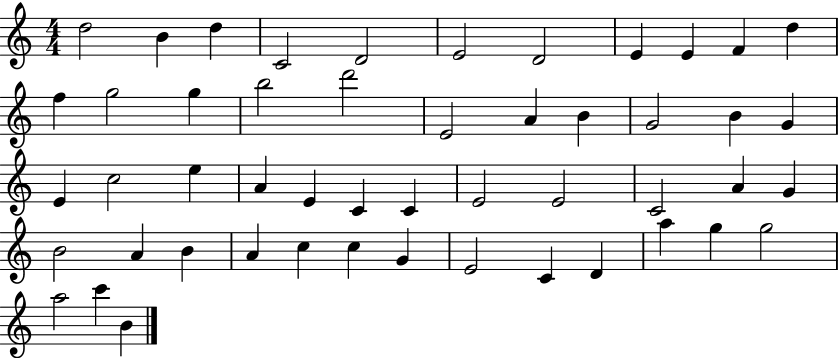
D5/h B4/q D5/q C4/h D4/h E4/h D4/h E4/q E4/q F4/q D5/q F5/q G5/h G5/q B5/h D6/h E4/h A4/q B4/q G4/h B4/q G4/q E4/q C5/h E5/q A4/q E4/q C4/q C4/q E4/h E4/h C4/h A4/q G4/q B4/h A4/q B4/q A4/q C5/q C5/q G4/q E4/h C4/q D4/q A5/q G5/q G5/h A5/h C6/q B4/q